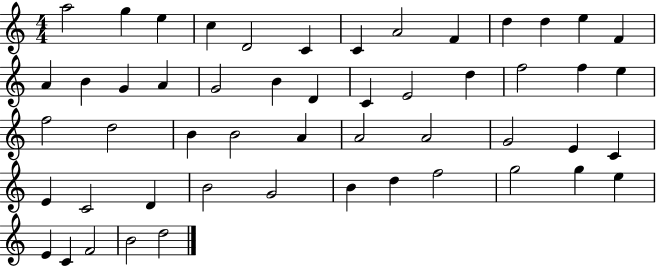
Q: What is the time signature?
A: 4/4